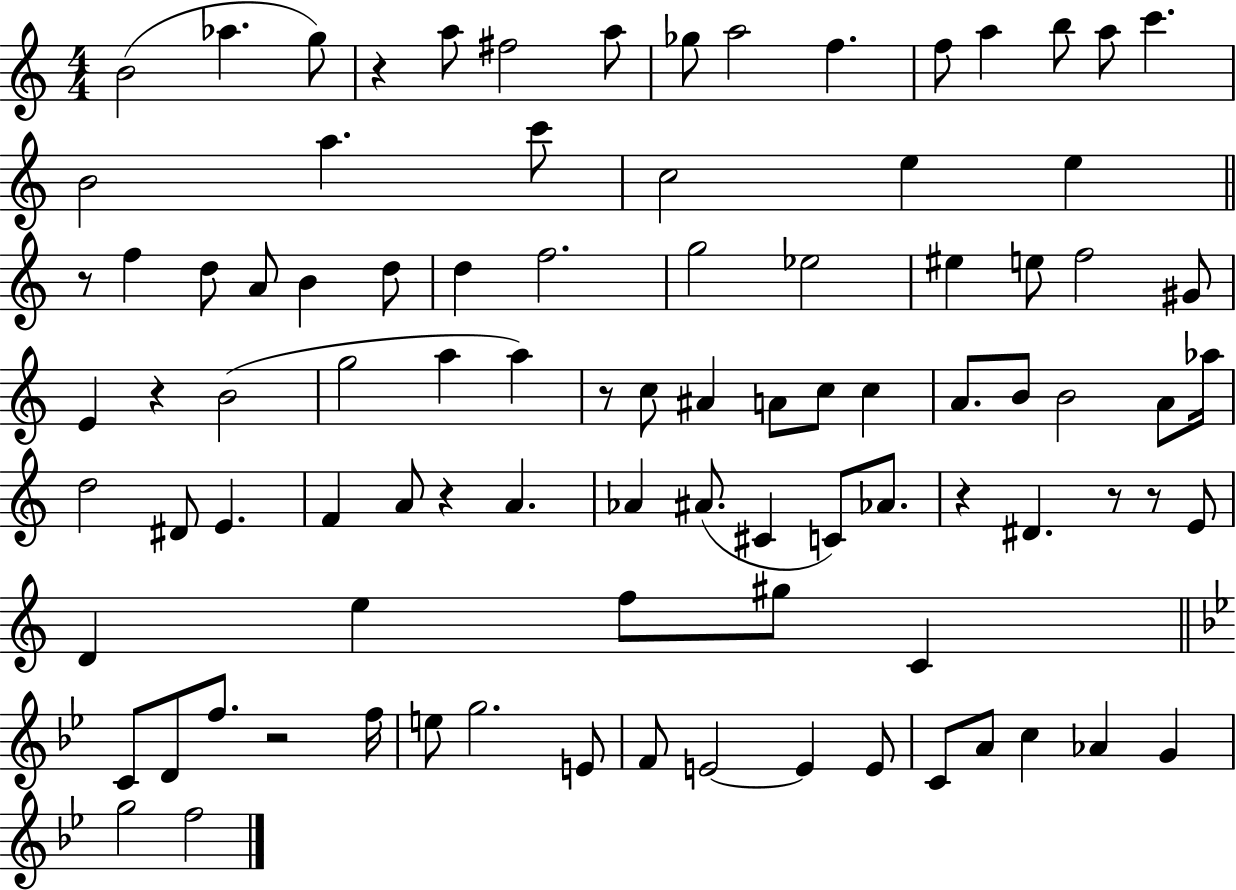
B4/h Ab5/q. G5/e R/q A5/e F#5/h A5/e Gb5/e A5/h F5/q. F5/e A5/q B5/e A5/e C6/q. B4/h A5/q. C6/e C5/h E5/q E5/q R/e F5/q D5/e A4/e B4/q D5/e D5/q F5/h. G5/h Eb5/h E#5/q E5/e F5/h G#4/e E4/q R/q B4/h G5/h A5/q A5/q R/e C5/e A#4/q A4/e C5/e C5/q A4/e. B4/e B4/h A4/e Ab5/s D5/h D#4/e E4/q. F4/q A4/e R/q A4/q. Ab4/q A#4/e. C#4/q C4/e Ab4/e. R/q D#4/q. R/e R/e E4/e D4/q E5/q F5/e G#5/e C4/q C4/e D4/e F5/e. R/h F5/s E5/e G5/h. E4/e F4/e E4/h E4/q E4/e C4/e A4/e C5/q Ab4/q G4/q G5/h F5/h